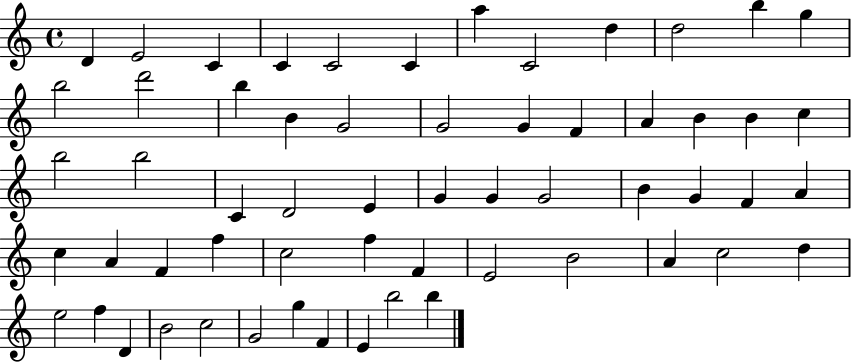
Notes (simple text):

D4/q E4/h C4/q C4/q C4/h C4/q A5/q C4/h D5/q D5/h B5/q G5/q B5/h D6/h B5/q B4/q G4/h G4/h G4/q F4/q A4/q B4/q B4/q C5/q B5/h B5/h C4/q D4/h E4/q G4/q G4/q G4/h B4/q G4/q F4/q A4/q C5/q A4/q F4/q F5/q C5/h F5/q F4/q E4/h B4/h A4/q C5/h D5/q E5/h F5/q D4/q B4/h C5/h G4/h G5/q F4/q E4/q B5/h B5/q